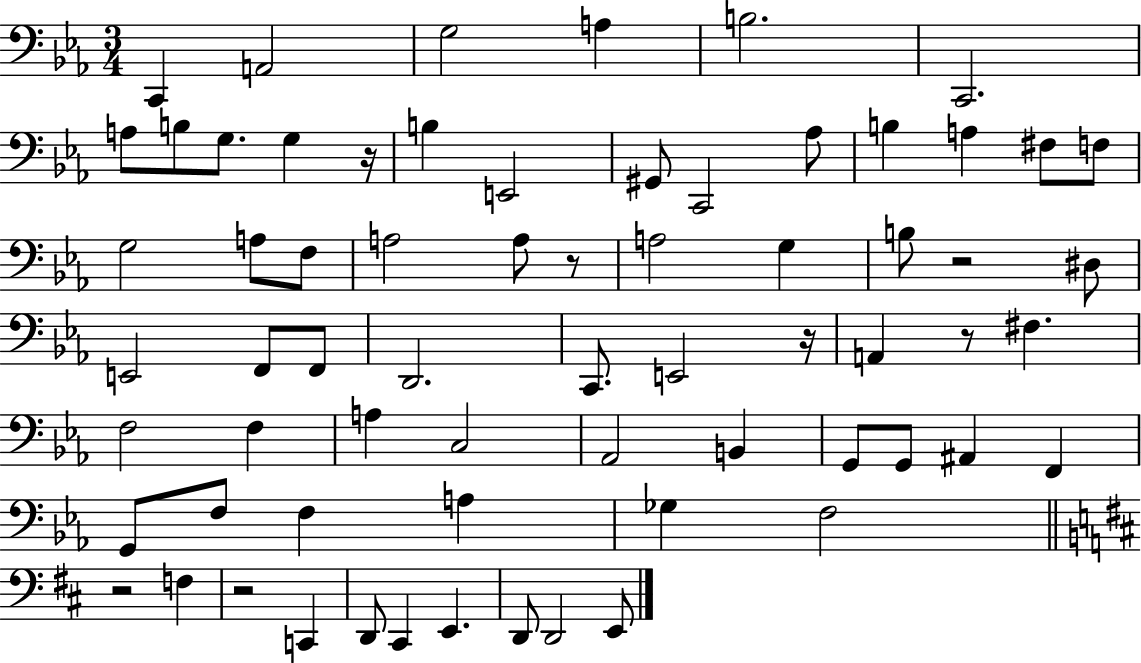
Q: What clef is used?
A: bass